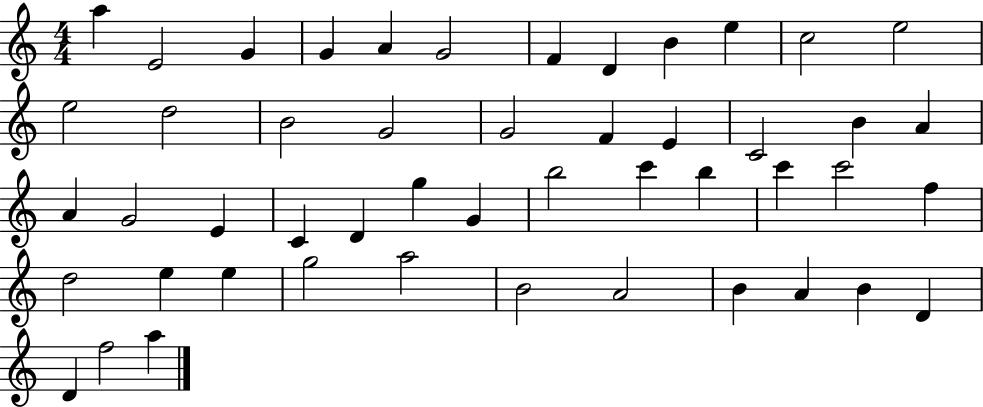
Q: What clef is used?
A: treble